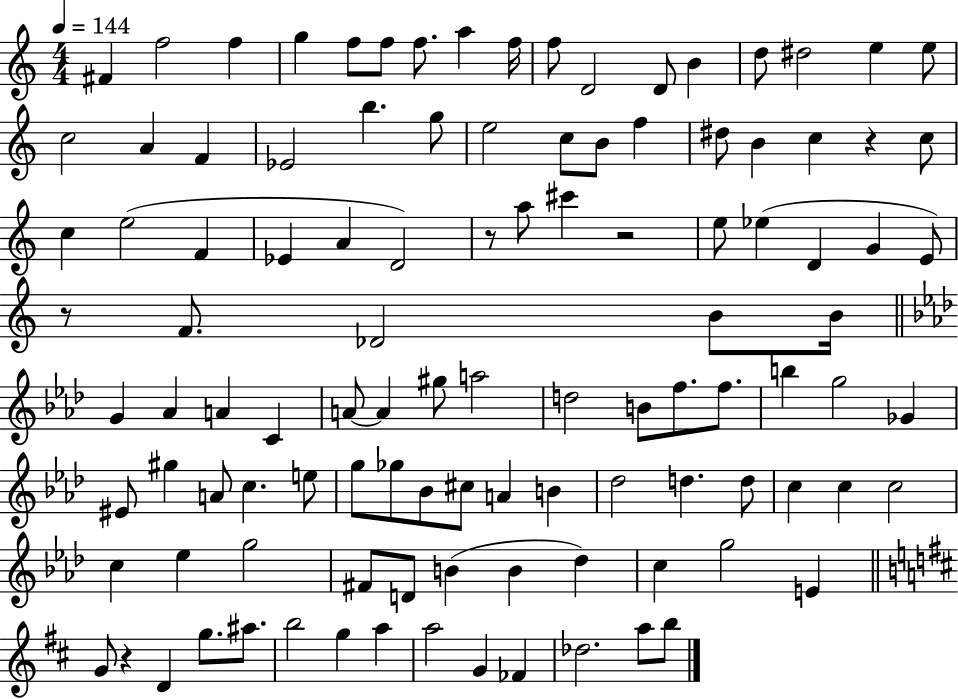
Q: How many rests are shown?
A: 5